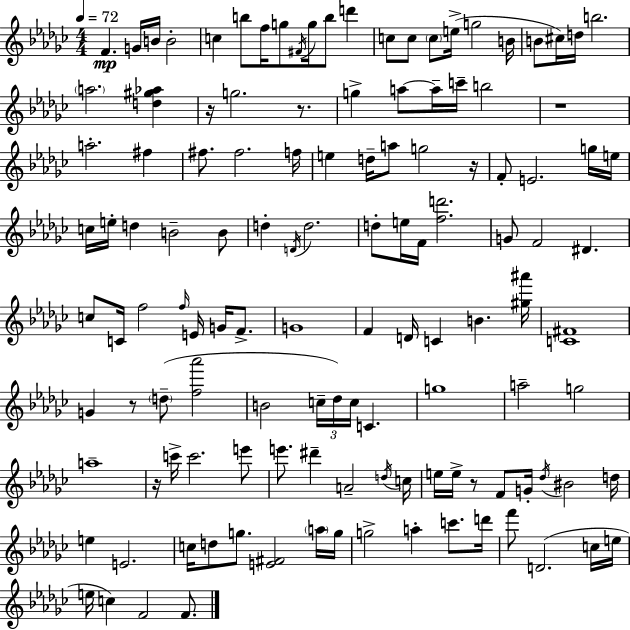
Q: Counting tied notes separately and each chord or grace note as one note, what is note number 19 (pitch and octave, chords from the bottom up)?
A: B4